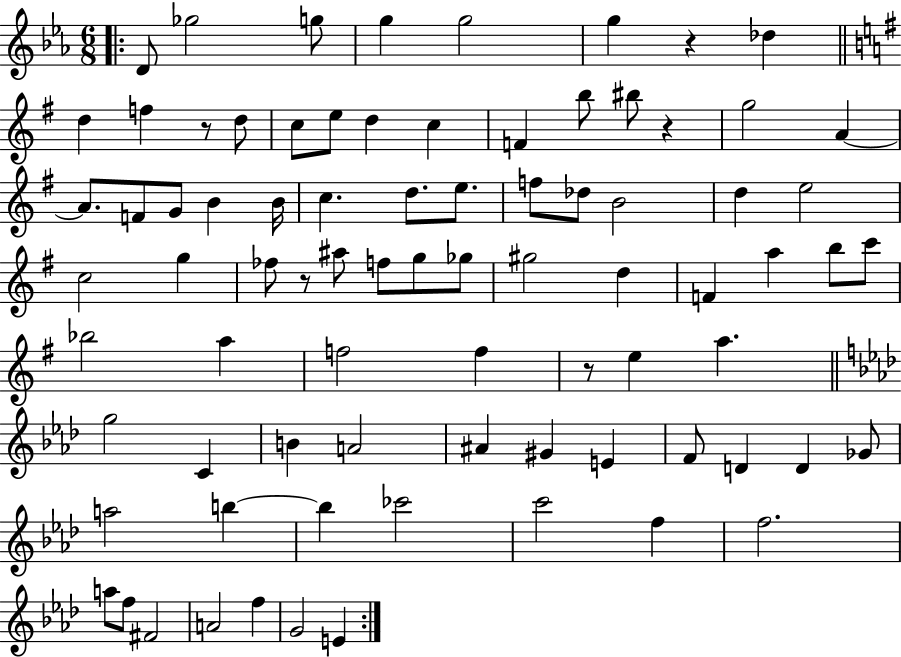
{
  \clef treble
  \numericTimeSignature
  \time 6/8
  \key ees \major
  \repeat volta 2 { \bar ".|:" d'8 ges''2 g''8 | g''4 g''2 | g''4 r4 des''4 | \bar "||" \break \key g \major d''4 f''4 r8 d''8 | c''8 e''8 d''4 c''4 | f'4 b''8 bis''8 r4 | g''2 a'4~ | \break a'8. f'8 g'8 b'4 b'16 | c''4. d''8. e''8. | f''8 des''8 b'2 | d''4 e''2 | \break c''2 g''4 | fes''8 r8 ais''8 f''8 g''8 ges''8 | gis''2 d''4 | f'4 a''4 b''8 c'''8 | \break bes''2 a''4 | f''2 f''4 | r8 e''4 a''4. | \bar "||" \break \key f \minor g''2 c'4 | b'4 a'2 | ais'4 gis'4 e'4 | f'8 d'4 d'4 ges'8 | \break a''2 b''4~ | b''4 ces'''2 | c'''2 f''4 | f''2. | \break a''8 f''8 fis'2 | a'2 f''4 | g'2 e'4 | }
}